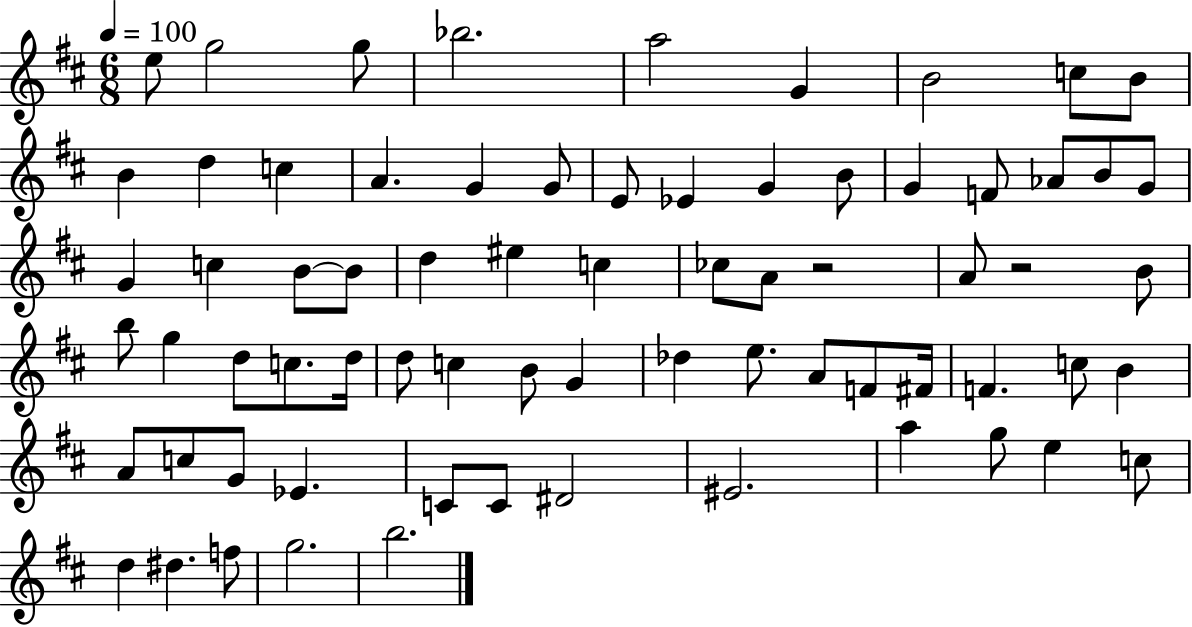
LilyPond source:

{
  \clef treble
  \numericTimeSignature
  \time 6/8
  \key d \major
  \tempo 4 = 100
  e''8 g''2 g''8 | bes''2. | a''2 g'4 | b'2 c''8 b'8 | \break b'4 d''4 c''4 | a'4. g'4 g'8 | e'8 ees'4 g'4 b'8 | g'4 f'8 aes'8 b'8 g'8 | \break g'4 c''4 b'8~ b'8 | d''4 eis''4 c''4 | ces''8 a'8 r2 | a'8 r2 b'8 | \break b''8 g''4 d''8 c''8. d''16 | d''8 c''4 b'8 g'4 | des''4 e''8. a'8 f'8 fis'16 | f'4. c''8 b'4 | \break a'8 c''8 g'8 ees'4. | c'8 c'8 dis'2 | eis'2. | a''4 g''8 e''4 c''8 | \break d''4 dis''4. f''8 | g''2. | b''2. | \bar "|."
}